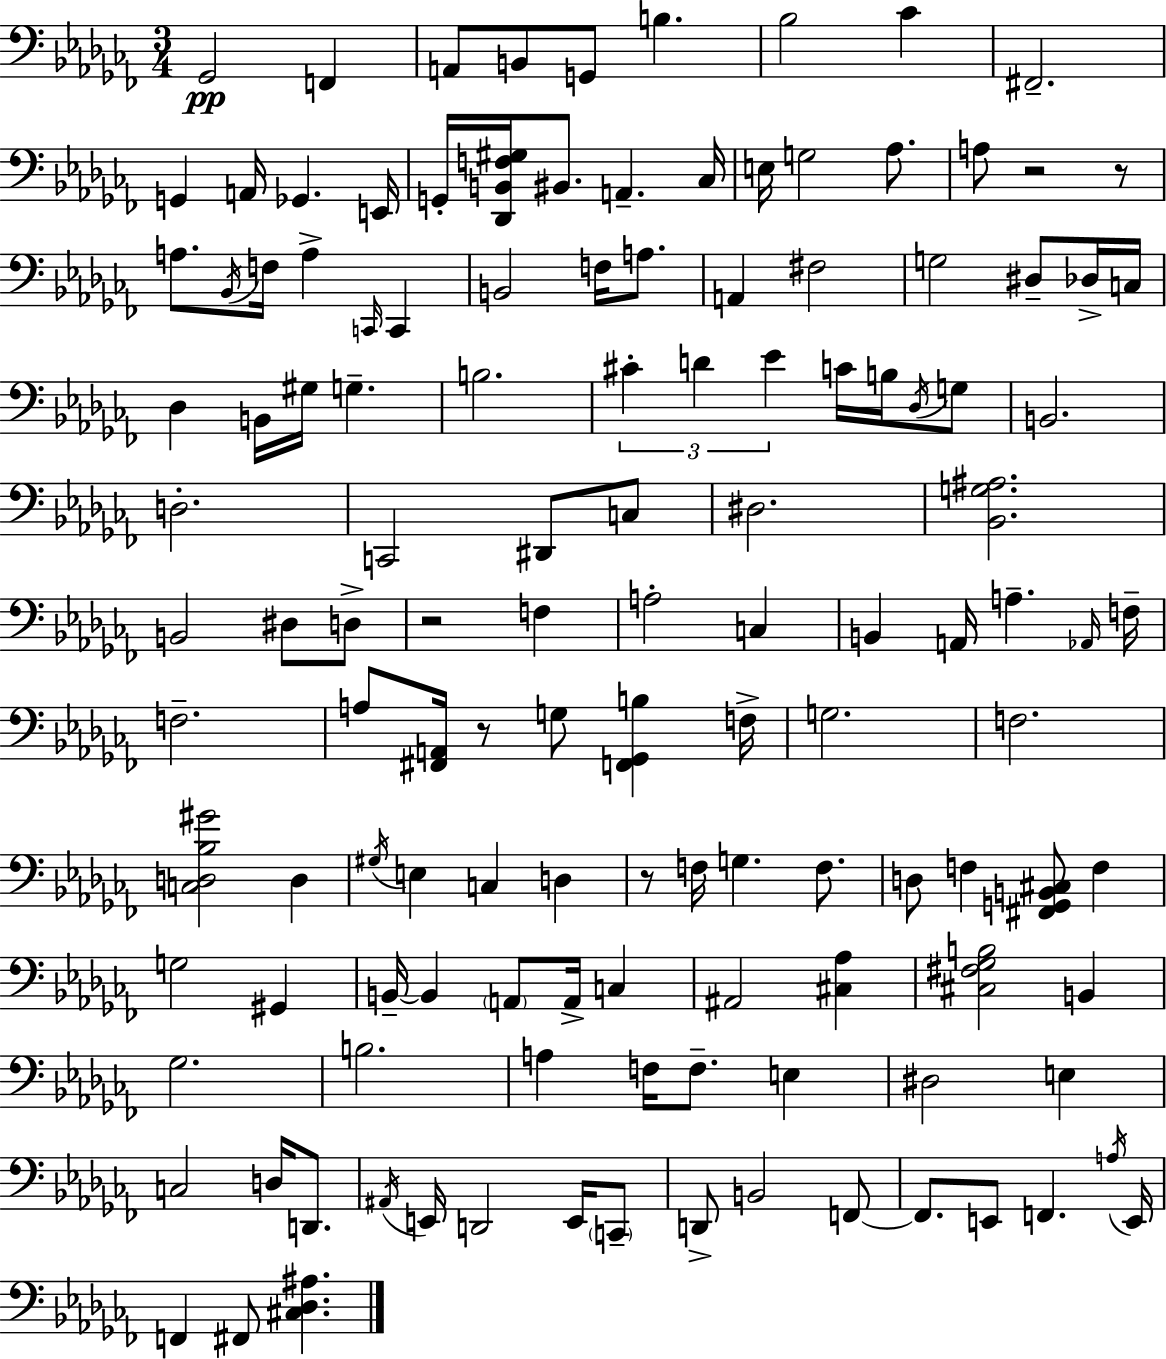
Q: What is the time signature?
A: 3/4